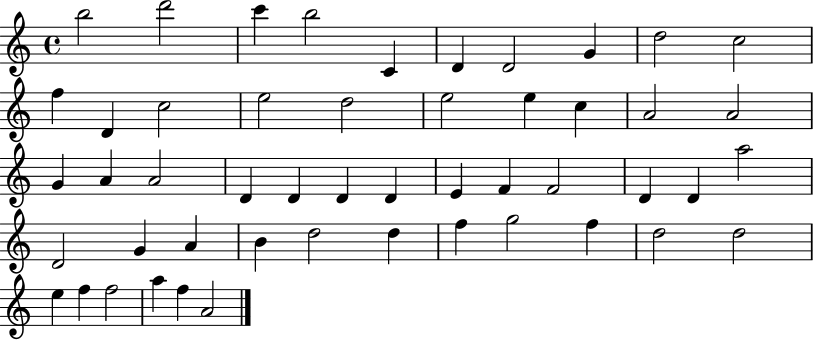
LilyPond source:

{
  \clef treble
  \time 4/4
  \defaultTimeSignature
  \key c \major
  b''2 d'''2 | c'''4 b''2 c'4 | d'4 d'2 g'4 | d''2 c''2 | \break f''4 d'4 c''2 | e''2 d''2 | e''2 e''4 c''4 | a'2 a'2 | \break g'4 a'4 a'2 | d'4 d'4 d'4 d'4 | e'4 f'4 f'2 | d'4 d'4 a''2 | \break d'2 g'4 a'4 | b'4 d''2 d''4 | f''4 g''2 f''4 | d''2 d''2 | \break e''4 f''4 f''2 | a''4 f''4 a'2 | \bar "|."
}